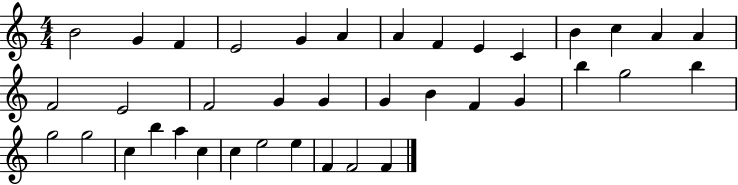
X:1
T:
M:4/4
L:1/8
K:C
B4 G2 F2 | E4 G2 A2 | A2 F2 E2 C2 | B2 c2 A2 A2 |
F4 E4 | F4 G2 G2 | G2 B2 F2 G2 | b2 g4 b2 |
g4 g4 | c2 b2 a2 c2 | c2 e4 e2 | F2 F4 F2 |]